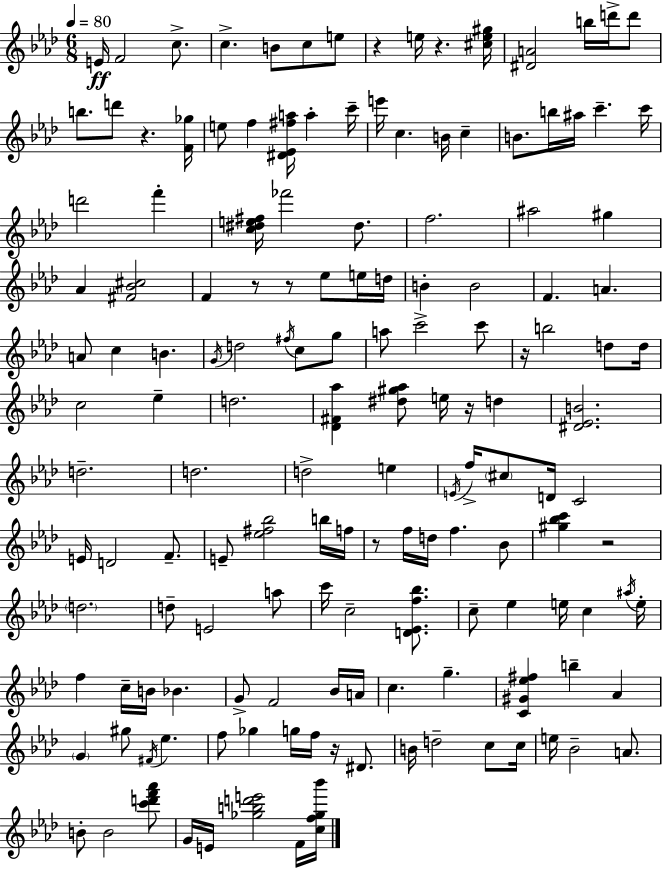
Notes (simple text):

E4/s F4/h C5/e. C5/q. B4/e C5/e E5/e R/q E5/s R/q. [C#5,E5,G#5]/s [D#4,A4]/h B5/s D6/s D6/e B5/e. D6/e R/q. [F4,Gb5]/s E5/e F5/q [D#4,Eb4,F#5,A5]/s A5/q C6/s E6/s C5/q. B4/s C5/q B4/e. B5/s A#5/s C6/q. C6/s D6/h F6/q [C5,D#5,E5,F#5]/s Fb6/h D#5/e. F5/h. A#5/h G#5/q Ab4/q [F#4,Bb4,C#5]/h F4/q R/e R/e Eb5/e E5/s D5/s B4/q B4/h F4/q. A4/q. A4/e C5/q B4/q. {G4/s} D5/h {F#5/s} C5/e G5/e A5/e C6/h C6/e R/s B5/h D5/e D5/s C5/h Eb5/q D5/h. [Db4,F#4,Ab5]/q [D#5,G#5,Ab5]/e E5/s R/s D5/q [D#4,Eb4,B4]/h. D5/h. D5/h. D5/h E5/q {E4/s} F5/s C#5/e D4/s C4/h E4/s D4/h F4/e. E4/e [Eb5,F#5,Bb5]/h B5/s F5/s R/e F5/s D5/s F5/q. Bb4/e [G#5,Bb5,C6]/q R/h D5/h. D5/e E4/h A5/e C6/s C5/h [D4,Eb4,F5,Bb5]/e. C5/e Eb5/q E5/s C5/q {A#5/s} E5/s F5/q C5/s B4/s Bb4/q. G4/e F4/h Bb4/s A4/s C5/q. G5/q. [C4,G#4,Eb5,F#5]/q B5/q Ab4/q G4/q G#5/e {F#4/s} Eb5/q. F5/e Gb5/q G5/s F5/s R/s D#4/e. B4/s D5/h C5/e C5/s E5/s Bb4/h A4/e. B4/e B4/h [C6,D6,F6,Ab6]/e G4/s E4/s [Gb5,B5,D6,E6]/h F4/s [C5,F5,Gb5,Bb6]/s